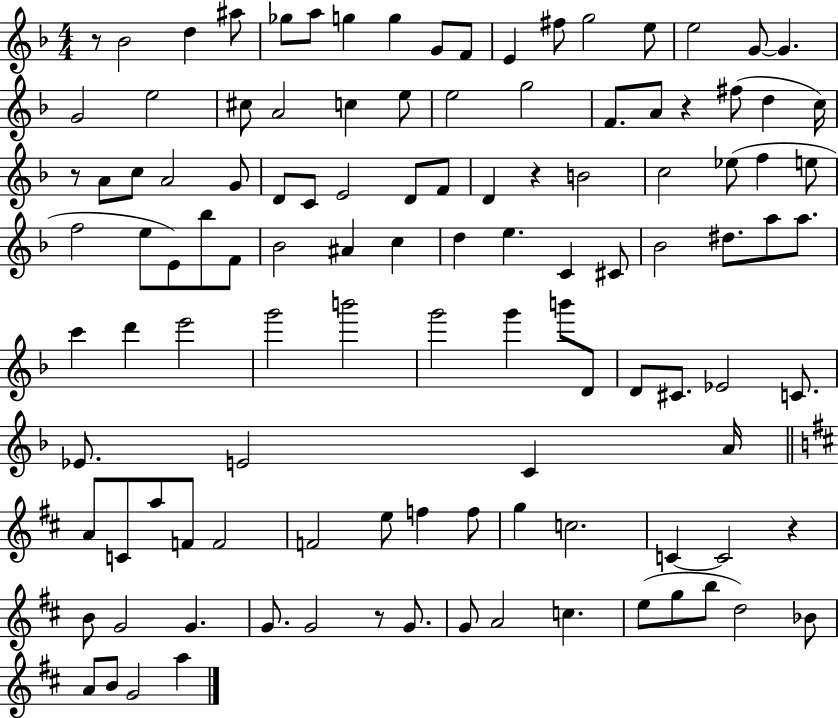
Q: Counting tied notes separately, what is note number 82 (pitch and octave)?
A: F4